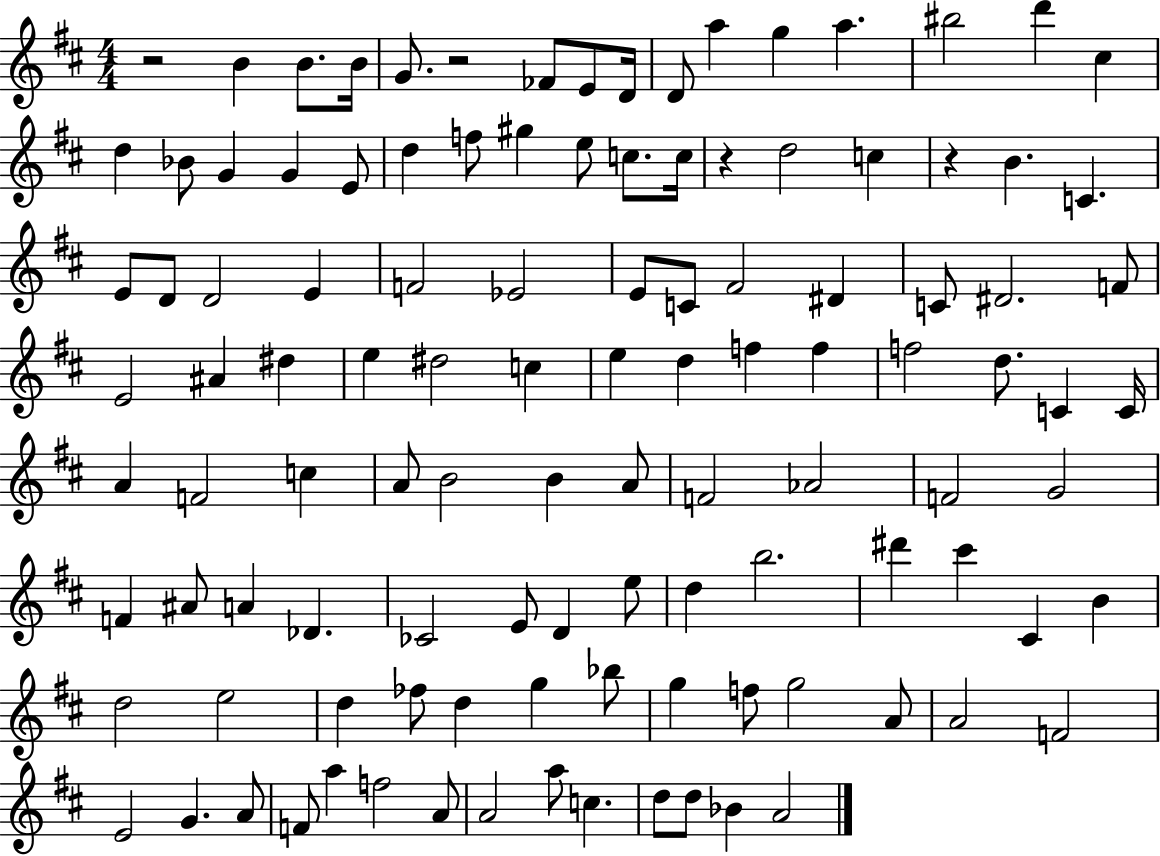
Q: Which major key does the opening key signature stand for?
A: D major